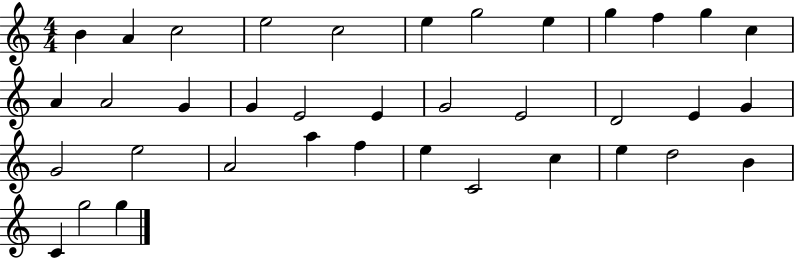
B4/q A4/q C5/h E5/h C5/h E5/q G5/h E5/q G5/q F5/q G5/q C5/q A4/q A4/h G4/q G4/q E4/h E4/q G4/h E4/h D4/h E4/q G4/q G4/h E5/h A4/h A5/q F5/q E5/q C4/h C5/q E5/q D5/h B4/q C4/q G5/h G5/q